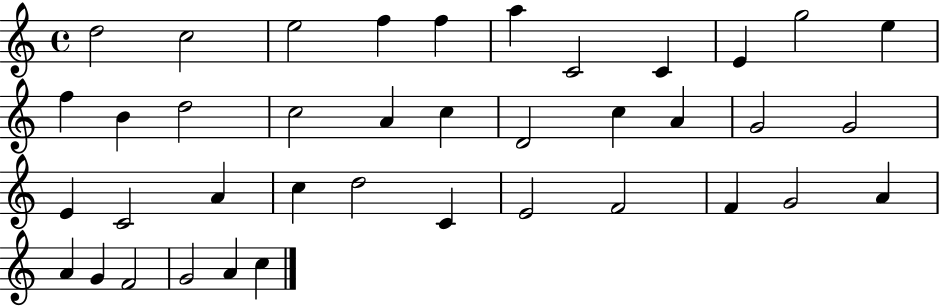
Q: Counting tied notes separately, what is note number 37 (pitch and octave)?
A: G4